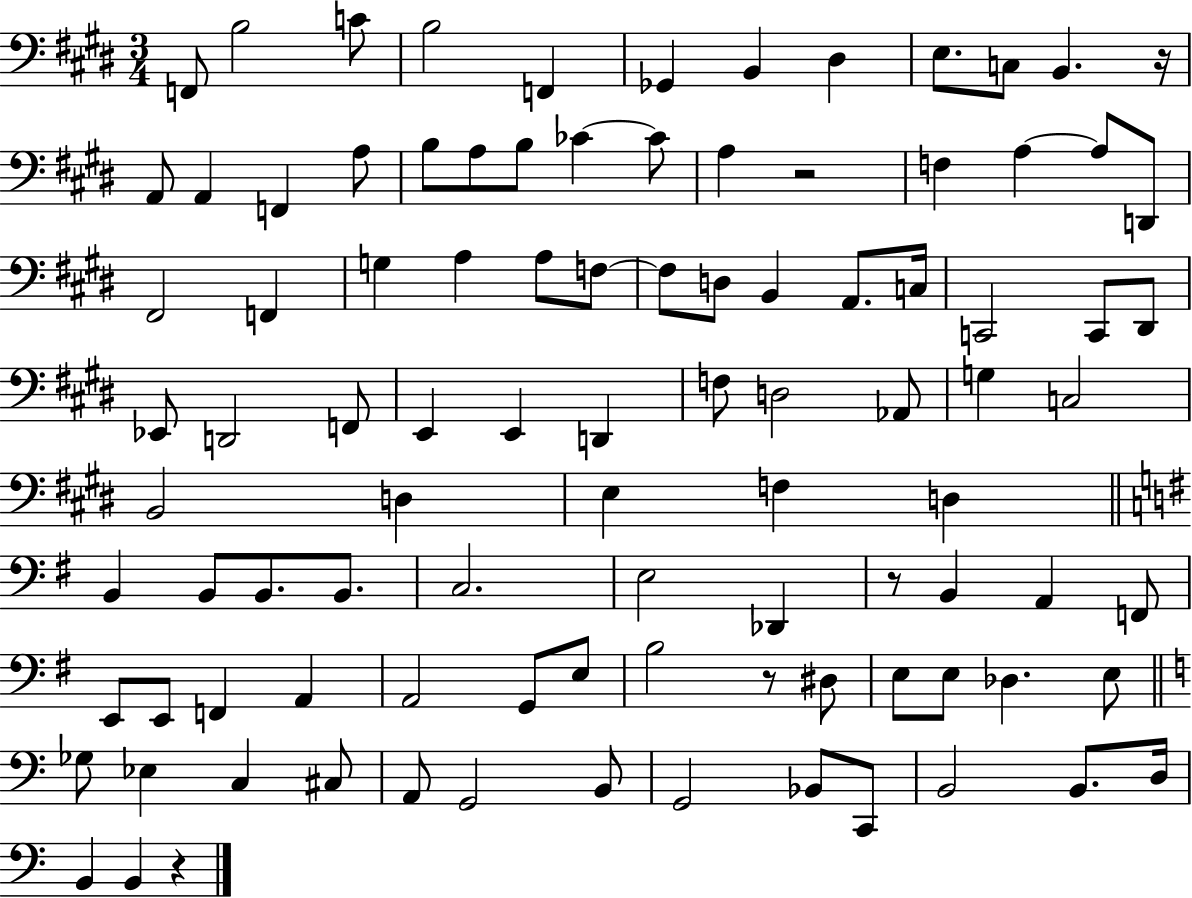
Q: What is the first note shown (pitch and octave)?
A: F2